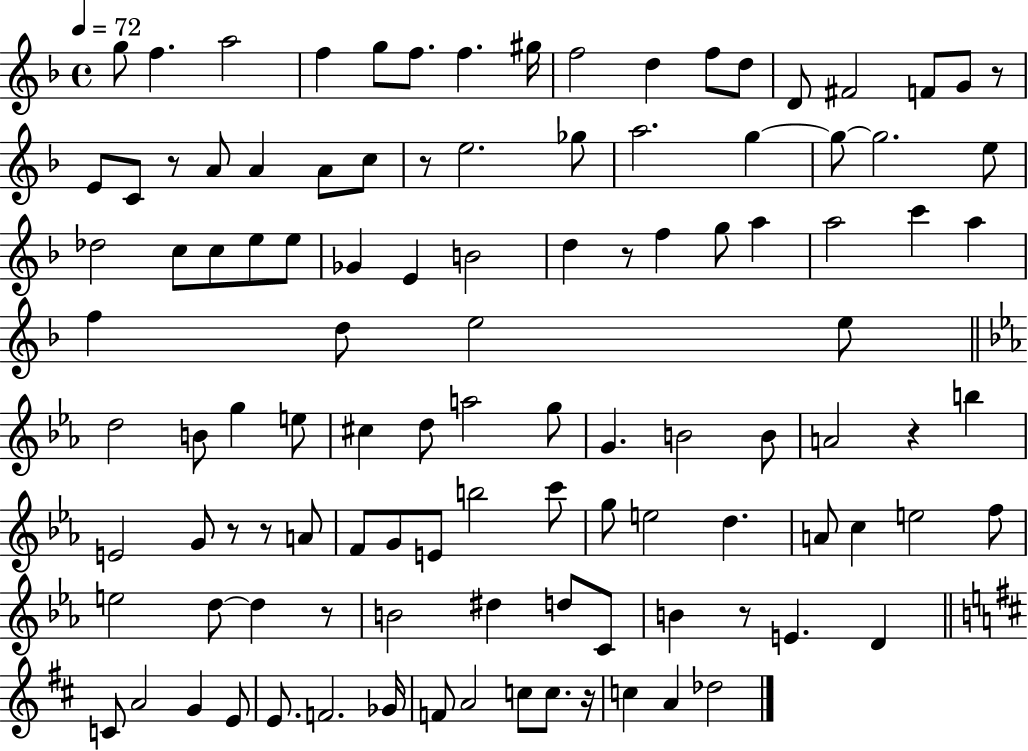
G5/e F5/q. A5/h F5/q G5/e F5/e. F5/q. G#5/s F5/h D5/q F5/e D5/e D4/e F#4/h F4/e G4/e R/e E4/e C4/e R/e A4/e A4/q A4/e C5/e R/e E5/h. Gb5/e A5/h. G5/q G5/e G5/h. E5/e Db5/h C5/e C5/e E5/e E5/e Gb4/q E4/q B4/h D5/q R/e F5/q G5/e A5/q A5/h C6/q A5/q F5/q D5/e E5/h E5/e D5/h B4/e G5/q E5/e C#5/q D5/e A5/h G5/e G4/q. B4/h B4/e A4/h R/q B5/q E4/h G4/e R/e R/e A4/e F4/e G4/e E4/e B5/h C6/e G5/e E5/h D5/q. A4/e C5/q E5/h F5/e E5/h D5/e D5/q R/e B4/h D#5/q D5/e C4/e B4/q R/e E4/q. D4/q C4/e A4/h G4/q E4/e E4/e. F4/h. Gb4/s F4/e A4/h C5/e C5/e. R/s C5/q A4/q Db5/h